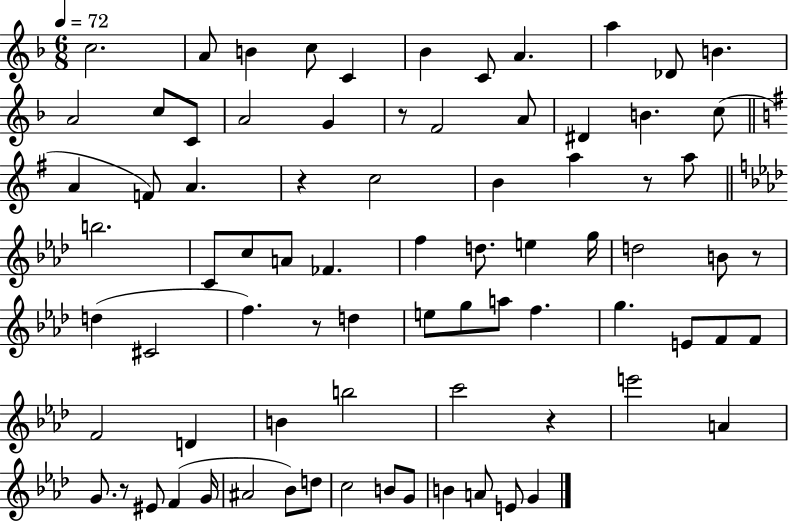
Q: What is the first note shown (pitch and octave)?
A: C5